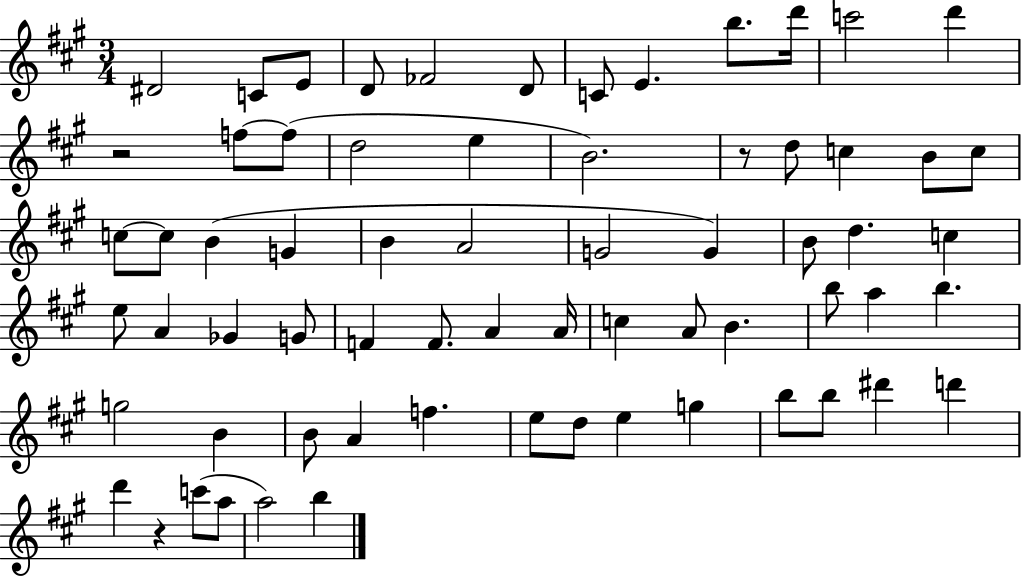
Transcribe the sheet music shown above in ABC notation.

X:1
T:
M:3/4
L:1/8
K:A
^D4 =C E | D _F4 D | =C E3 b3/2 d'/2 | =c'4 d'2 |
z4 =f- (=f | d4 e2 | B6) | z d =c2 B =c |
=c- =c (B2 =G2 | B2 A4 | =G4 =G2) | B d3 =c2 |
e A2 _G2 =G | =F2 =F3/2 A2 A/2 | =c2 A B3 | b a2 b3 |
=g4 B2 | B A2 =f3 | e d e2 =g2 | b b ^d'2 =d'2 |
d'2 z2 (=c' a | a4) b2 |]